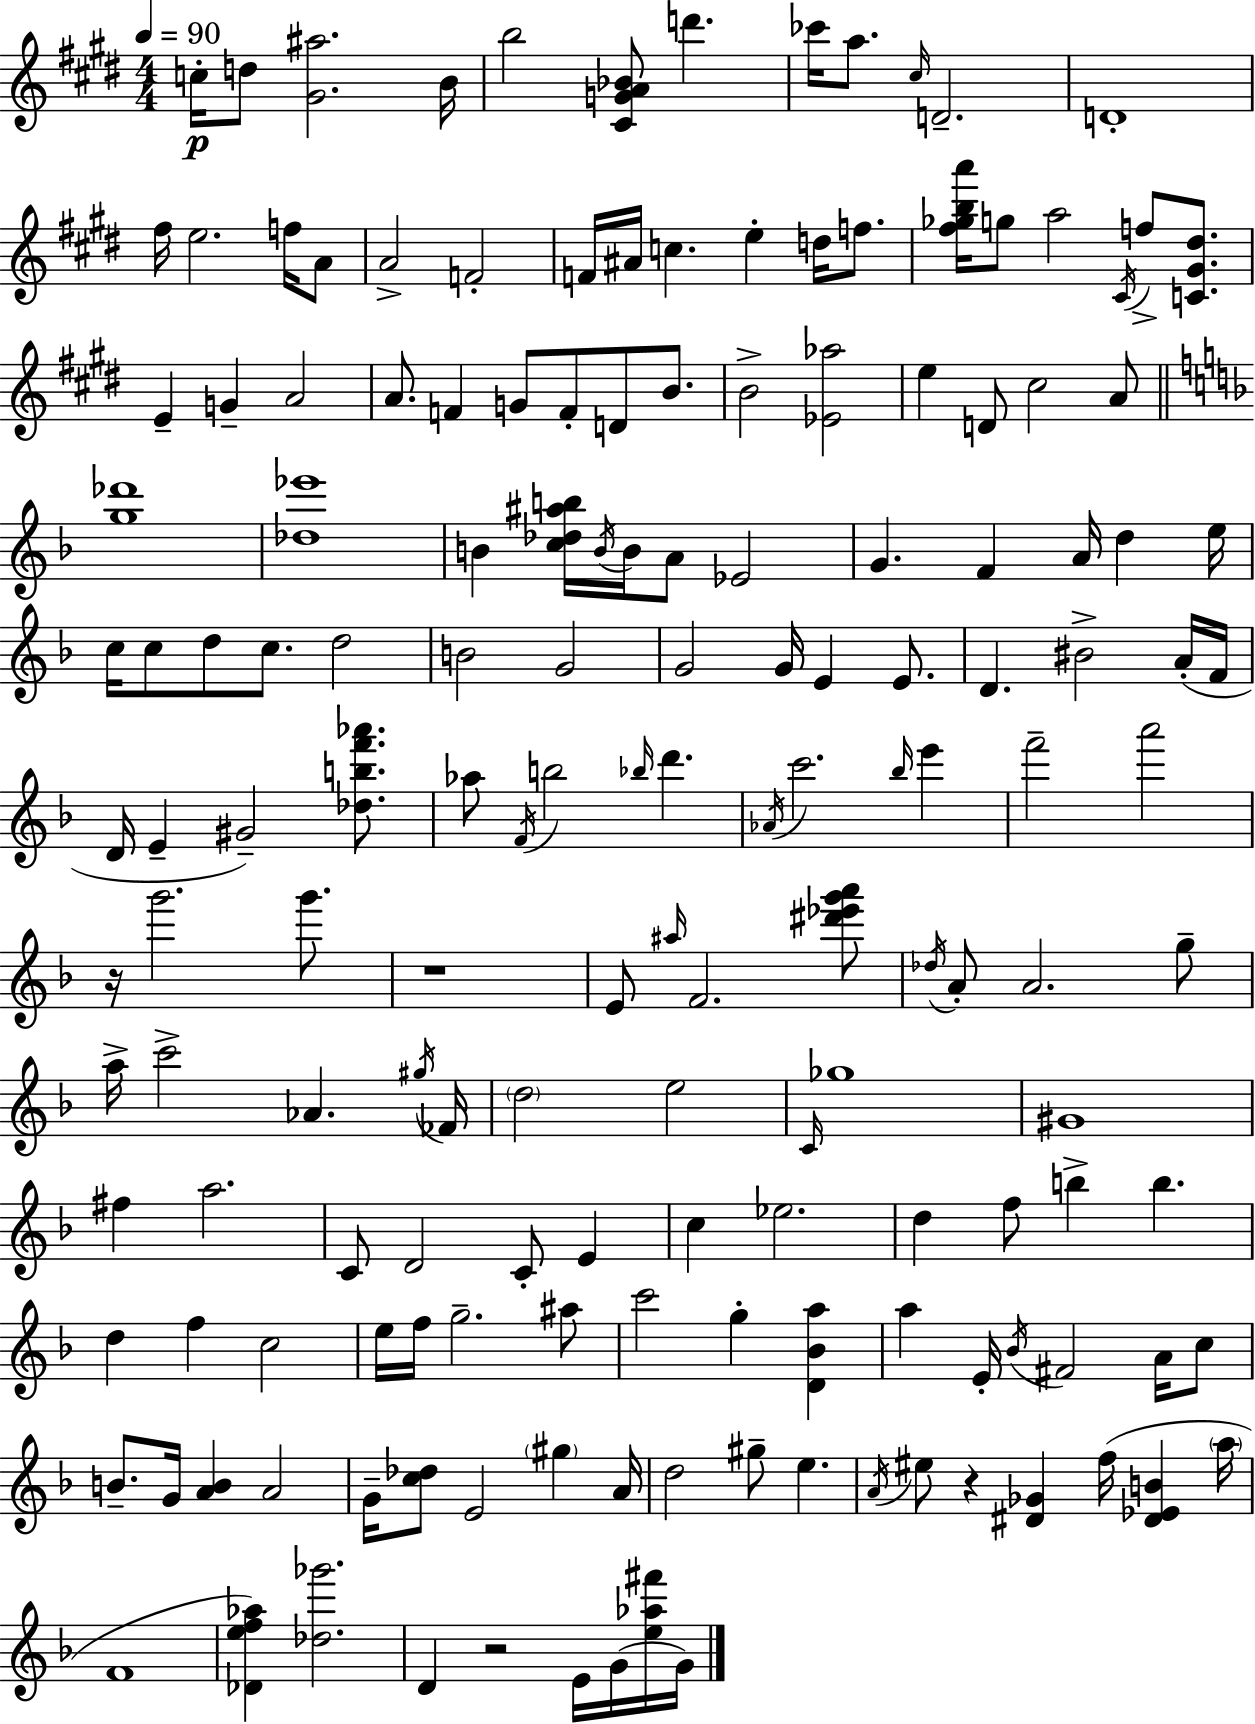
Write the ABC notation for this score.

X:1
T:
M:4/4
L:1/8
Q:1/4=90
K:E
!p!.=c/2 =d [G^a]6 B/2 | b4 [C=GA_B] =d'3 | _c'/2 a3/2 {^c/2} !tenuto!=D6 | .=D8 |
f/2 e6 =f/2 A | !accent!A4 .=F4 | =F/2 ^A/2 =c3 .e2 =d/2 =f3/2 | [f_gba']/2 =g a4 {/C/2} !accent!=f [=C^Gd]3/2 |
!tenuto!E2 !tenuto!=G2 A4 | A3/2 =F2 =G .=F =D B3/2 | !accent!B4 [_E_a]4 | e2 =D c4 A ||
K:F
[g_d']8 | [_d_e']8 | =B2 [c_d^a=b]/2 {/=B/2} =B/2 =A _E4 | G3 F2 A/2 d2 e/2 |
c/2 c d c3/2 d4 | =B4 G4 | G4 G/2 E2 E3/2 | D3 !accent!^B4 (.A/2 F/2 |
D/2 !tenuto!E2 !tenuto!^G4) [_d=bf'_a']3/2 | _a {/F/2} =b4 {_b/2} d'3 | {/_A/2} c'6 {b/2} e'2 | !tenuto!f'4 a'4 |
z/2 g'6 g'3/2 | z8 | E {^a/2} F6 [^d'_e'g'=a'] | {/_d/2} .A A6 !tenuto!g |
!accent!a/2 !accent!c'4 _A3 {/^g/2} _F/2 | d4 e4 | {C/2} _g8 | ^G8 |
^f2 a6 | C D4 .C E2 | c2 _e6 | d2 f !accent!=b2 =b3 |
d2 f2 c4 | e/2 f/2 !tenuto!g6 ^a | c'4 .g2 [DBa]2 | a2 .E/2 {/B/2} ^F4 A/2 c |
!tenuto!=B3/2 G/2 [A=B]2 A4 | !tenuto!G/2 [c_d] E4 ^g2 A/2 | d4 !tenuto!^g e3 | {/A/2} ^e z2 [^D_G]2 (f/2 [^D_E=B]2 a/2 |
F8 | [_Def_a]2) [_d_g']6 | D2 z4 E/2 (G/2 [e_a^f']/2 G/2) |]